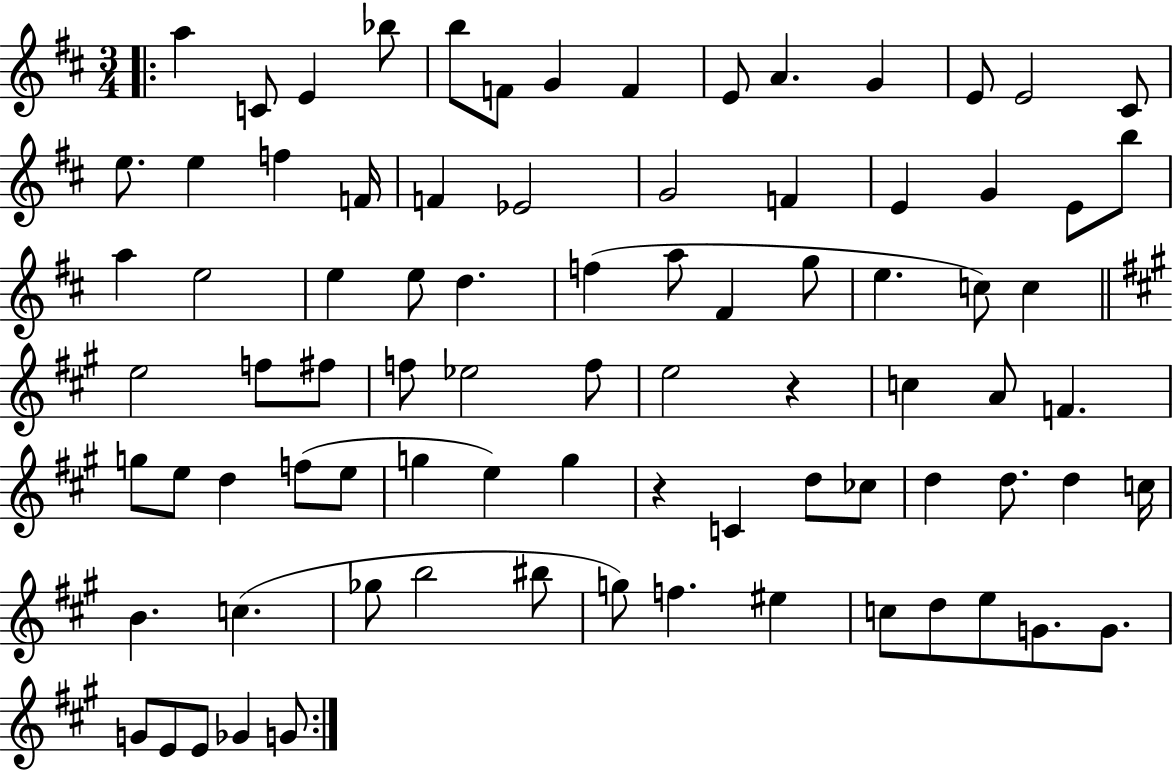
{
  \clef treble
  \numericTimeSignature
  \time 3/4
  \key d \major
  \repeat volta 2 { \bar ".|:" a''4 c'8 e'4 bes''8 | b''8 f'8 g'4 f'4 | e'8 a'4. g'4 | e'8 e'2 cis'8 | \break e''8. e''4 f''4 f'16 | f'4 ees'2 | g'2 f'4 | e'4 g'4 e'8 b''8 | \break a''4 e''2 | e''4 e''8 d''4. | f''4( a''8 fis'4 g''8 | e''4. c''8) c''4 | \break \bar "||" \break \key a \major e''2 f''8 fis''8 | f''8 ees''2 f''8 | e''2 r4 | c''4 a'8 f'4. | \break g''8 e''8 d''4 f''8( e''8 | g''4 e''4) g''4 | r4 c'4 d''8 ces''8 | d''4 d''8. d''4 c''16 | \break b'4. c''4.( | ges''8 b''2 bis''8 | g''8) f''4. eis''4 | c''8 d''8 e''8 g'8. g'8. | \break g'8 e'8 e'8 ges'4 g'8 | }
}